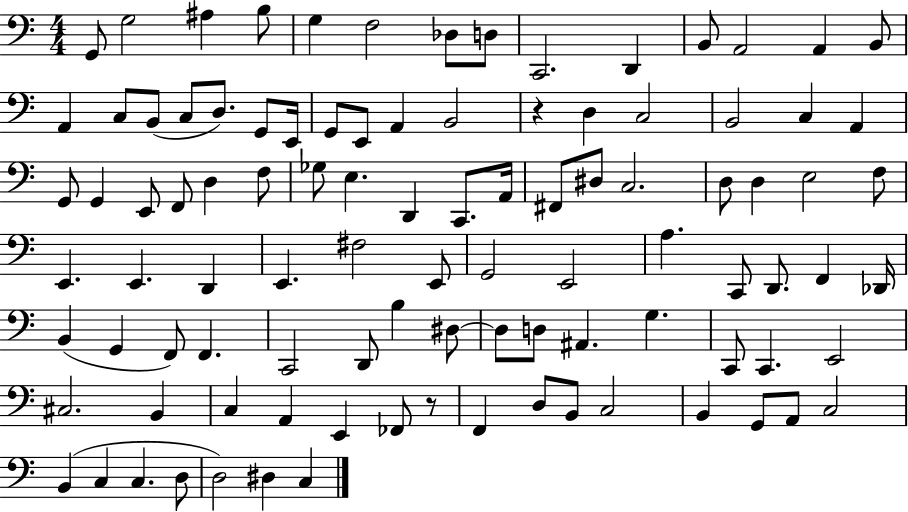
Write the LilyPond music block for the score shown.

{
  \clef bass
  \numericTimeSignature
  \time 4/4
  \key c \major
  g,8 g2 ais4 b8 | g4 f2 des8 d8 | c,2. d,4 | b,8 a,2 a,4 b,8 | \break a,4 c8 b,8( c8 d8.) g,8 e,16 | g,8 e,8 a,4 b,2 | r4 d4 c2 | b,2 c4 a,4 | \break g,8 g,4 e,8 f,8 d4 f8 | ges8 e4. d,4 c,8. a,16 | fis,8 dis8 c2. | d8 d4 e2 f8 | \break e,4. e,4. d,4 | e,4. fis2 e,8 | g,2 e,2 | a4. c,8 d,8. f,4 des,16 | \break b,4( g,4 f,8) f,4. | c,2 d,8 b4 dis8~ | dis8 d8 ais,4. g4. | c,8 c,4. e,2 | \break cis2. b,4 | c4 a,4 e,4 fes,8 r8 | f,4 d8 b,8 c2 | b,4 g,8 a,8 c2 | \break b,4( c4 c4. d8 | d2) dis4 c4 | \bar "|."
}